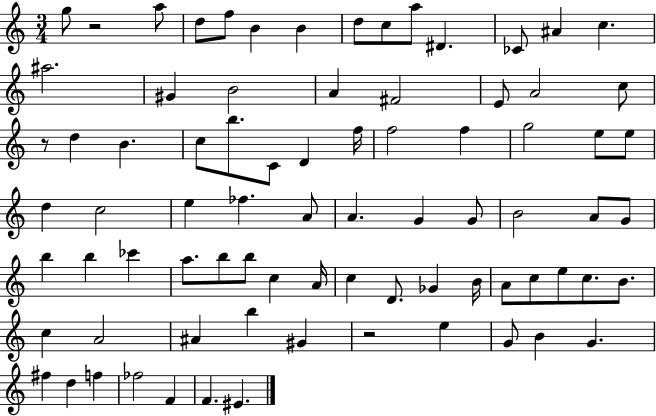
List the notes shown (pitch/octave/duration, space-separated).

G5/e R/h A5/e D5/e F5/e B4/q B4/q D5/e C5/e A5/e D#4/q. Cb4/e A#4/q C5/q. A#5/h. G#4/q B4/h A4/q F#4/h E4/e A4/h C5/e R/e D5/q B4/q. C5/e B5/e. C4/e D4/q F5/s F5/h F5/q G5/h E5/e E5/e D5/q C5/h E5/q Fb5/q. A4/e A4/q. G4/q G4/e B4/h A4/e G4/e B5/q B5/q Cb6/q A5/e. B5/e B5/e C5/q A4/s C5/q D4/e. Gb4/q B4/s A4/e C5/e E5/e C5/e. B4/e. C5/q A4/h A#4/q B5/q G#4/q R/h E5/q G4/e B4/q G4/q. F#5/q D5/q F5/q Fb5/h F4/q F4/q. E#4/q.